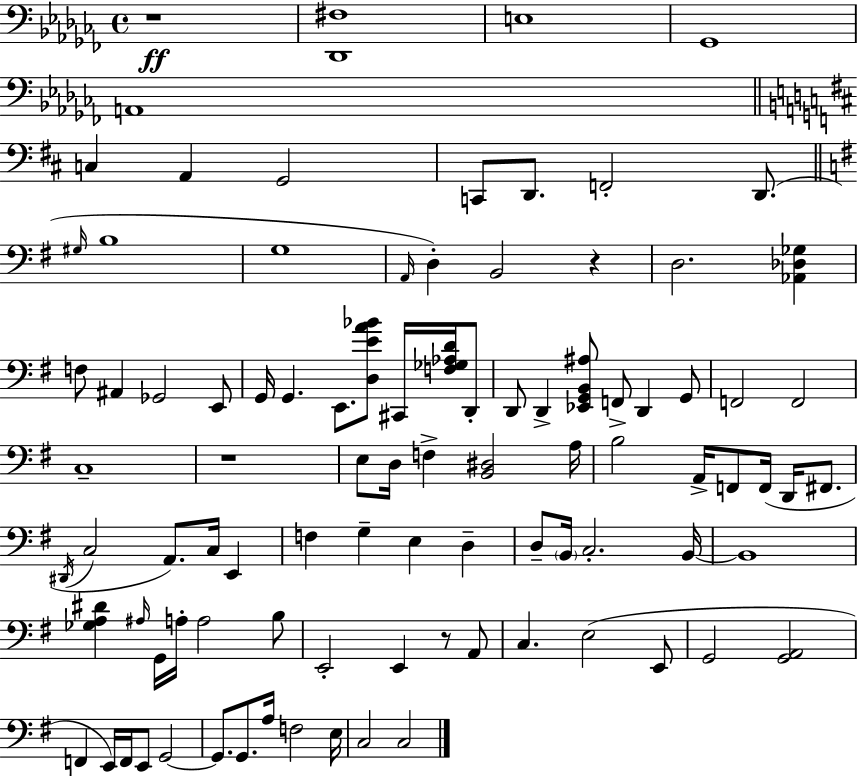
{
  \clef bass
  \time 4/4
  \defaultTimeSignature
  \key aes \minor
  r1\ff | <des, fis>1 | e1 | ges,1 | \break a,1 | \bar "||" \break \key b \minor c4 a,4 g,2 | c,8 d,8. f,2-. d,8.( | \bar "||" \break \key g \major \grace { gis16 } b1 | g1 | \grace { a,16 } d4-.) b,2 r4 | d2. <aes, des ges>4 | \break f8 ais,4 ges,2 e,8 | g,16 g,4. e,8. <d e' a' bes'>8 cis,16 <f ges aes d'>16 d,8-. | d,8 d,4-> <ees, g, b, ais>8 f,8-> d,4 g,8 | f,2 f,2 | \break c1-- | r1 | e8 d16 f4-> <b, dis>2 a16 | b2 a,16-> f,8 f,16( d,16 fis,8. | \break \acciaccatura { dis,16 } c2 a,8.) c16 e,4 | f4 g4-- e4 d4-- | d8-- \parenthesize b,16 c2.-. b,16~ | b,1 | \break <ges a dis'>4 \grace { ais16 } g,16 a16-. a2 b8 | e,2-. e,4 r8 a,8 | c4. e2( e,8 | g,2 <g, a,>2 | \break f,4 e,16) f,16 e,8 g,2~ | g,8. g,8. a16 f2 e16 | c2 c2 | \bar "|."
}